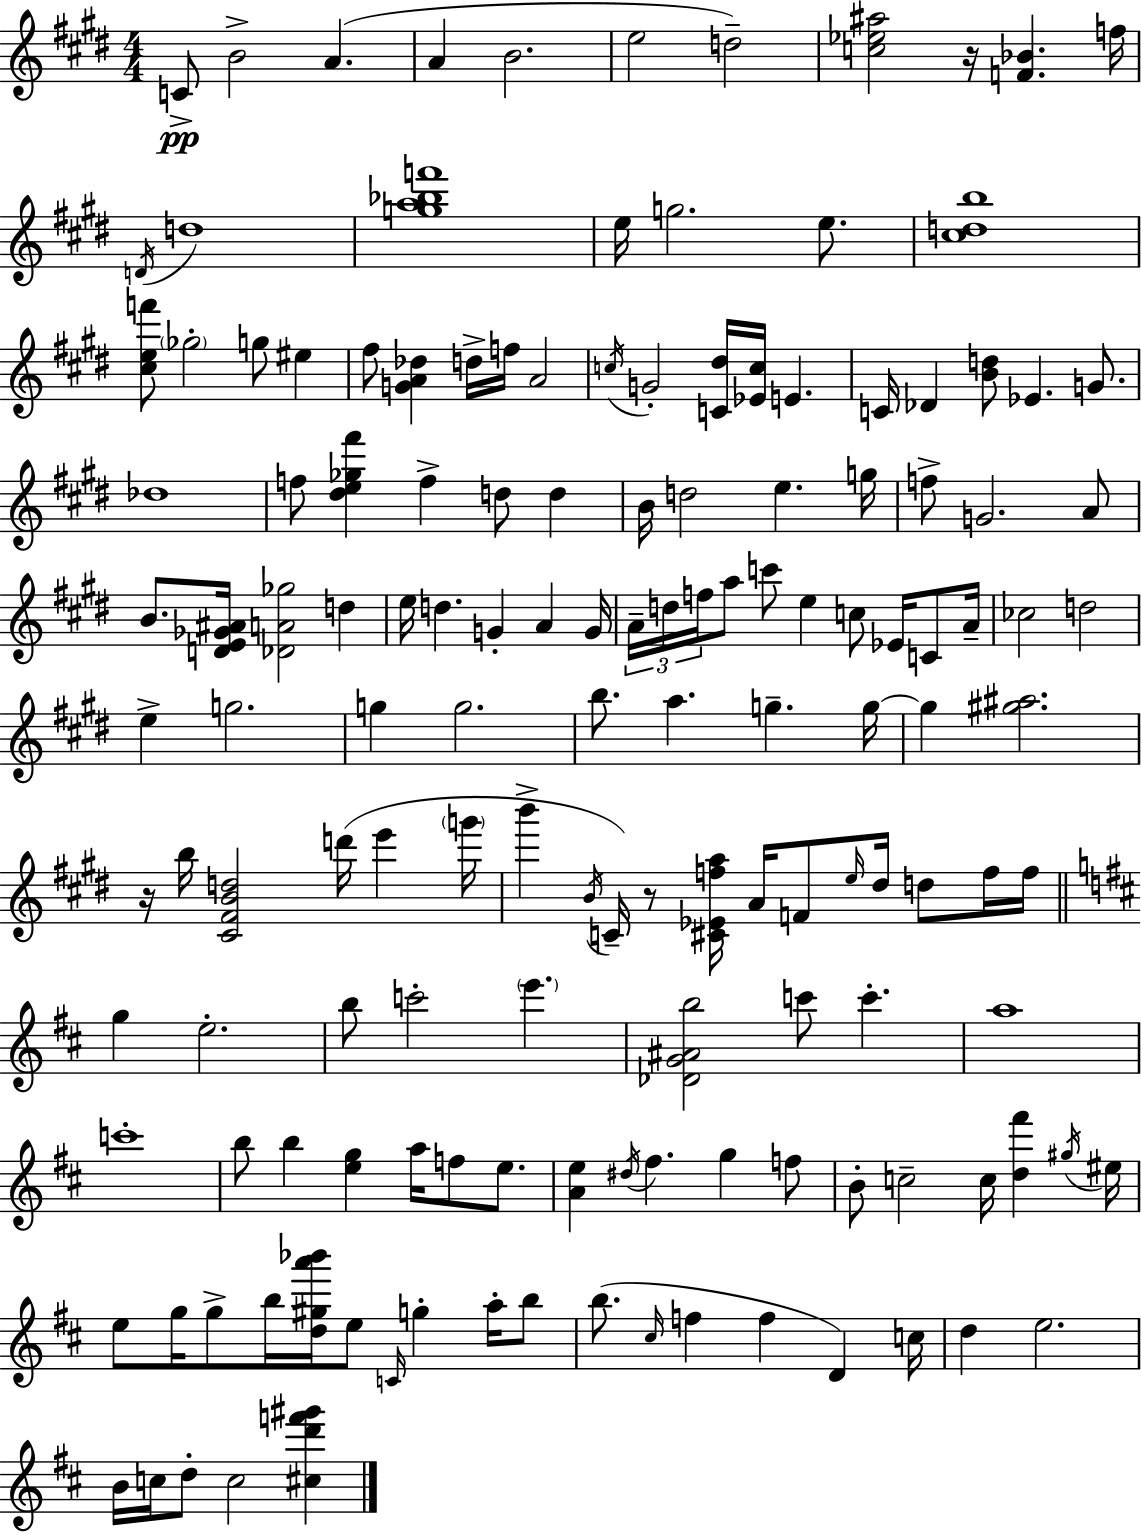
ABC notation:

X:1
T:
M:4/4
L:1/8
K:E
!pp!!accent!=C !accent!B4 (A3 | A2 B6 | e4 !tenuto!=d4) | [=c_e^a]4 z/2 [=F_B]3 =f/2 |
{/=D/2} =d8 | [=ga_b=f']8 | e/2 =g6 e3/2 | [c=db]8 |
[ce=f'] ._g4 =g ^e2 | f [=GA_d]2 !accent!=d/2 =f/2 A4 | {/=c/2} .=G4 [=Cd]/2 [_E=c]/2 =E3 | =C/2 _D2 [B=d] _E3 =G3/2 |
_d8 | =f [de_g^f']2 !accent!=f2 =d =d2 | B/2 =d4 e3 =g/2 | !accent!=f =G6 A |
B3/2 [=DE_G^A]/2 [_D=A_g]4 =d2 | e/2 =d3 .=G2 A2 =G/2 | (3!tenuto!A/2 =d/2 =f/2 a =c' e2 =c _E/2 =C !tenuto!A/2 | _c4 =d4 |
!accent!e2 =g6 | =g2 =g6 | b3/2 a3 !tenuto!=g3 =g/2- | =g2 [^g^a]6 |
z/2 b/2 [CFB=d]4 (=d'/2 e'2 =g'/2 | !accent!b'2 {/B/2} !tenuto!=C/2) z [^C_E=fa]/2 A/2 =F {=e/2} d/2 =d =f/2 =f/2 ||
K:D
g2 .e6 | b .=c'4 e'3 | [_DG^Ab]4 =c' .=c'3 | a8 |
.=c'8 | b b2 [eg]2 a/2 =f e3/2 | [Ae]2 {/^d/2} f3 g2 =f | .B !tenuto!=c4 =c/2 [df']2 {/^g/2} ^e/2 |
e g/2 !accent!g b/2 [d^ga'_b']/2 e {=C/2} .=g2 .a/2 =b | (b3/2 {c/2} =f2 =f2 D2) =c/2 | d2 e6 | B/2 =c/2 .d =c4 [^cd'=f'^g']2 |]